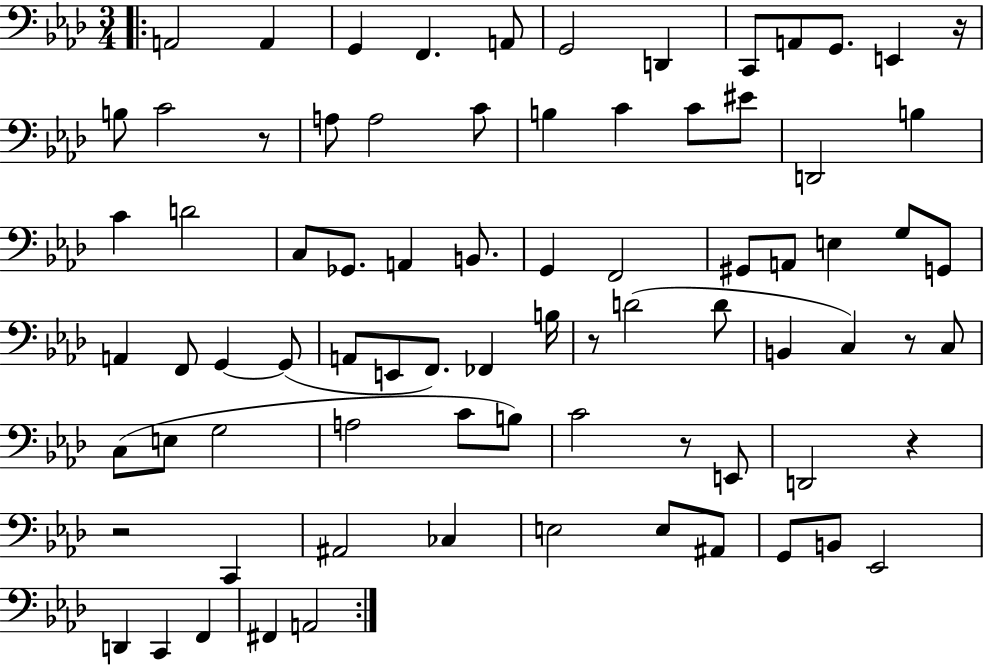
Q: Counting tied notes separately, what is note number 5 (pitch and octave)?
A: A2